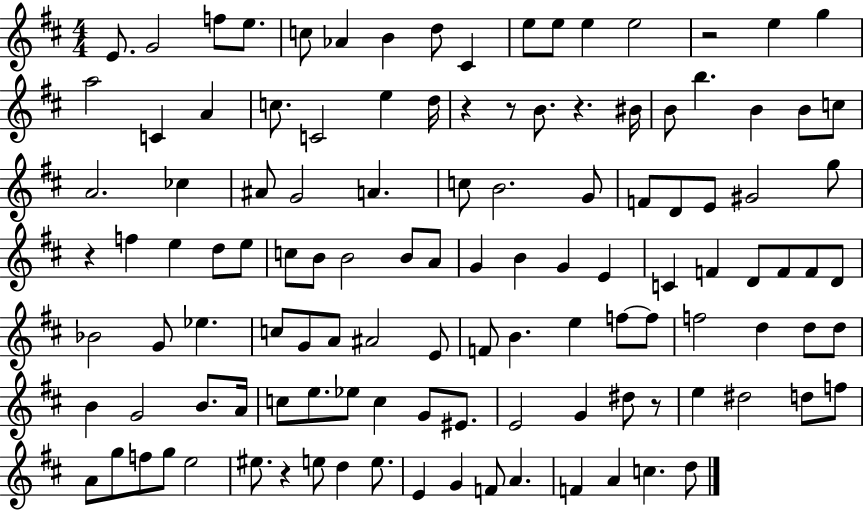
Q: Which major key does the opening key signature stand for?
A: D major